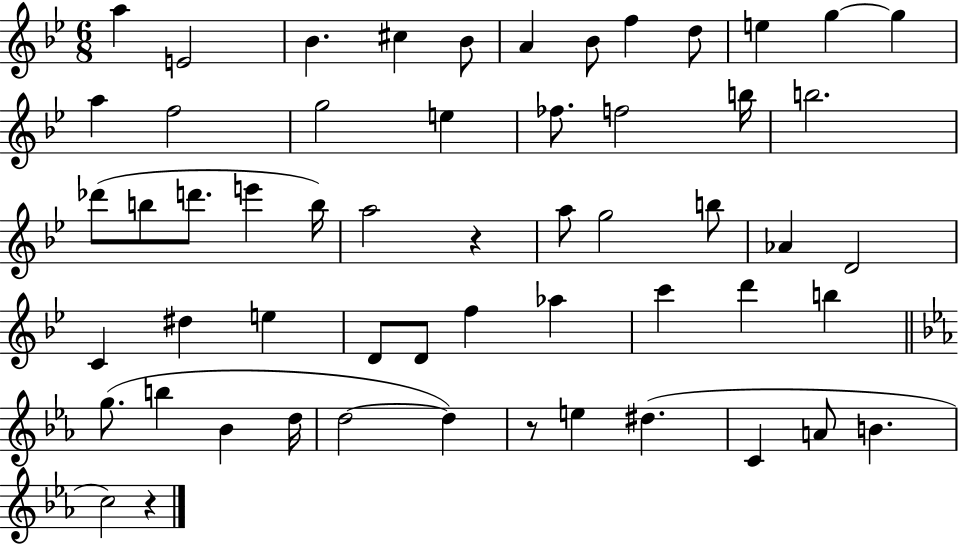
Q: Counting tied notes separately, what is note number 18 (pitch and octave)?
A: F5